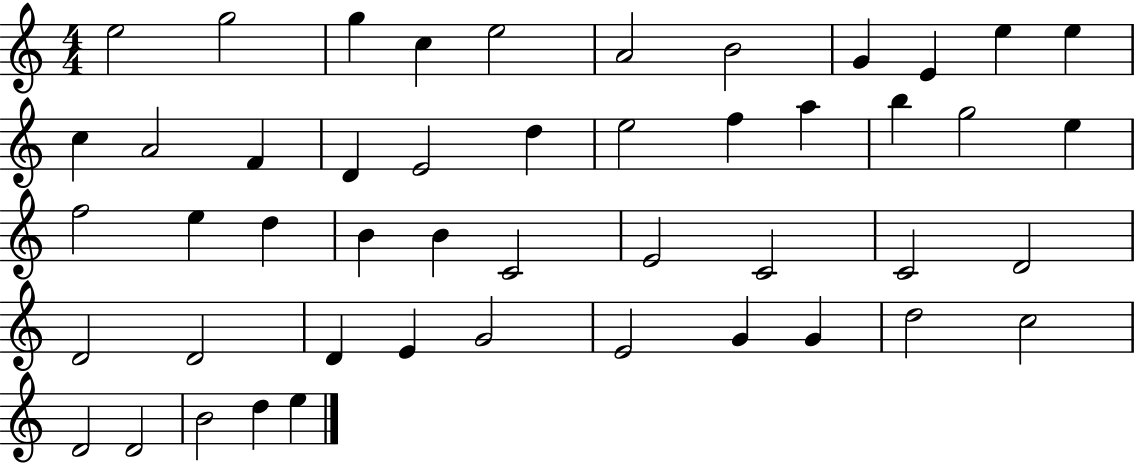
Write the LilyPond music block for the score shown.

{
  \clef treble
  \numericTimeSignature
  \time 4/4
  \key c \major
  e''2 g''2 | g''4 c''4 e''2 | a'2 b'2 | g'4 e'4 e''4 e''4 | \break c''4 a'2 f'4 | d'4 e'2 d''4 | e''2 f''4 a''4 | b''4 g''2 e''4 | \break f''2 e''4 d''4 | b'4 b'4 c'2 | e'2 c'2 | c'2 d'2 | \break d'2 d'2 | d'4 e'4 g'2 | e'2 g'4 g'4 | d''2 c''2 | \break d'2 d'2 | b'2 d''4 e''4 | \bar "|."
}